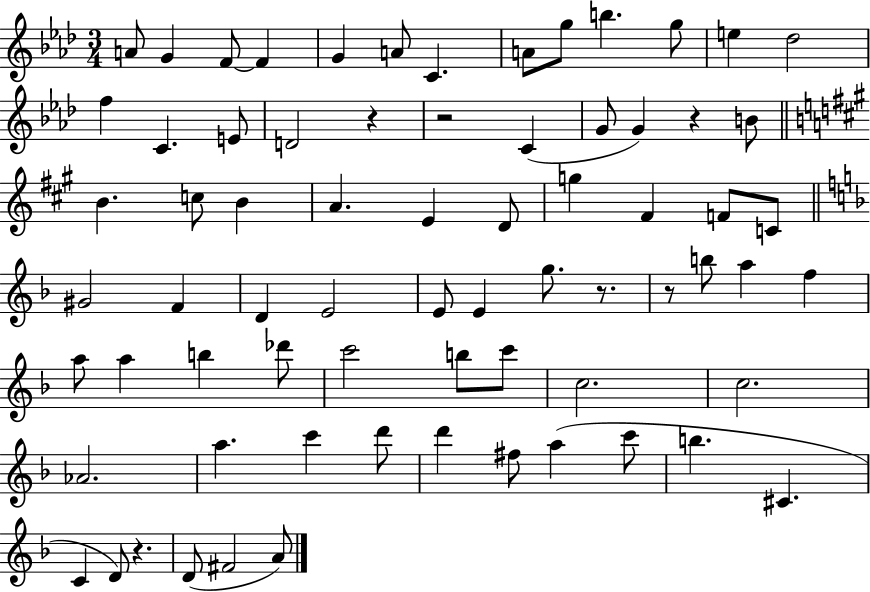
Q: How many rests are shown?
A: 6